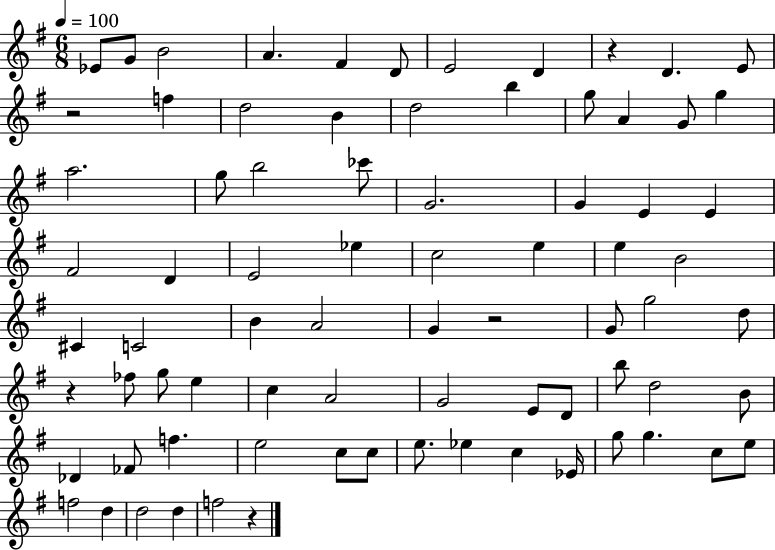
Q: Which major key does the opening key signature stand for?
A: G major